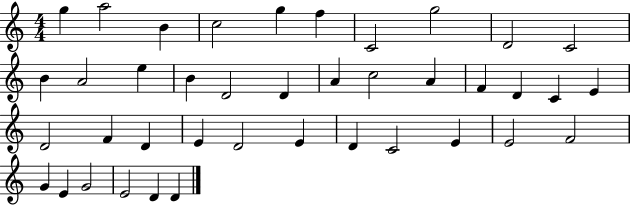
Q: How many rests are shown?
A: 0